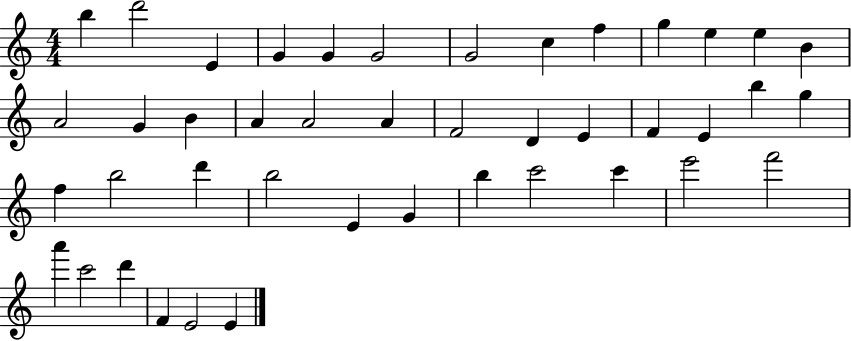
{
  \clef treble
  \numericTimeSignature
  \time 4/4
  \key c \major
  b''4 d'''2 e'4 | g'4 g'4 g'2 | g'2 c''4 f''4 | g''4 e''4 e''4 b'4 | \break a'2 g'4 b'4 | a'4 a'2 a'4 | f'2 d'4 e'4 | f'4 e'4 b''4 g''4 | \break f''4 b''2 d'''4 | b''2 e'4 g'4 | b''4 c'''2 c'''4 | e'''2 f'''2 | \break a'''4 c'''2 d'''4 | f'4 e'2 e'4 | \bar "|."
}